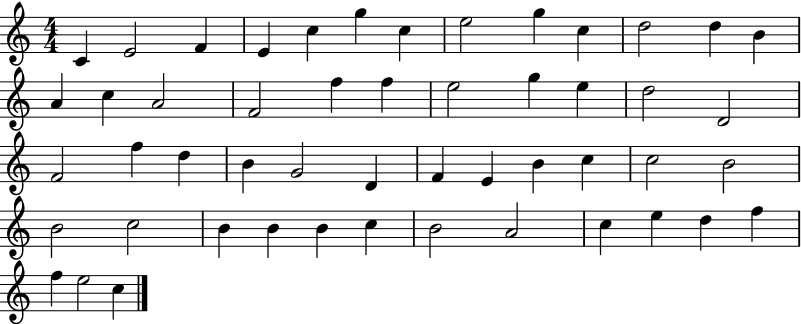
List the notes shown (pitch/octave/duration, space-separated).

C4/q E4/h F4/q E4/q C5/q G5/q C5/q E5/h G5/q C5/q D5/h D5/q B4/q A4/q C5/q A4/h F4/h F5/q F5/q E5/h G5/q E5/q D5/h D4/h F4/h F5/q D5/q B4/q G4/h D4/q F4/q E4/q B4/q C5/q C5/h B4/h B4/h C5/h B4/q B4/q B4/q C5/q B4/h A4/h C5/q E5/q D5/q F5/q F5/q E5/h C5/q